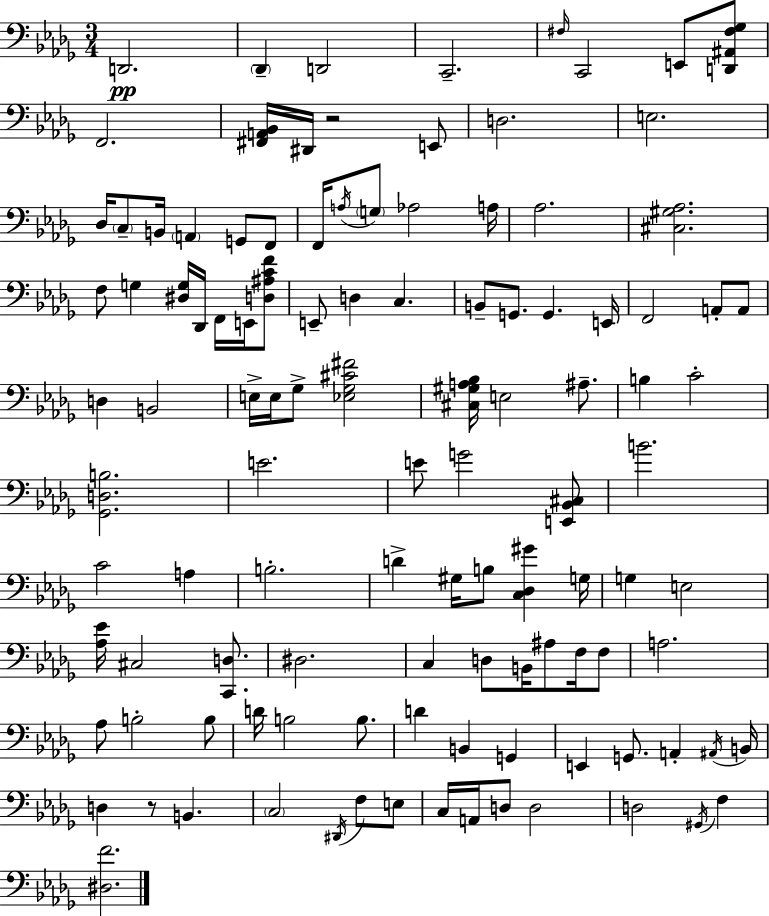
D2/h. Db2/q D2/h C2/h. {F#3/s} C2/h E2/e [D2,A#2,F#3,Gb3]/e F2/h. [F#2,A2,Bb2]/s D#2/s R/h E2/e D3/h. E3/h. Db3/s C3/e B2/s A2/q G2/e F2/e F2/s {A3/s} G3/e Ab3/h A3/s Ab3/h. [C#3,G#3,Ab3]/h. F3/e G3/q [D#3,G3]/s Db2/s F2/s E2/s [D3,A#3,C4,F4]/e E2/e D3/q C3/q. B2/e G2/e. G2/q. E2/s F2/h A2/e A2/e D3/q B2/h E3/s E3/s Gb3/e [Eb3,Gb3,C#4,F#4]/h [C#3,G#3,A3,Bb3]/s E3/h A#3/e. B3/q C4/h [Gb2,D3,B3]/h. E4/h. E4/e G4/h [E2,Bb2,C#3]/e B4/h. C4/h A3/q B3/h. D4/q G#3/s B3/e [C3,Db3,G#4]/q G3/s G3/q E3/h [Ab3,Eb4]/s C#3/h [C2,D3]/e. D#3/h. C3/q D3/e B2/s A#3/e F3/s F3/e A3/h. Ab3/e B3/h B3/e D4/s B3/h B3/e. D4/q B2/q G2/q E2/q G2/e. A2/q {A#2/s} B2/s D3/q R/e B2/q. C3/h {D#2/s} F3/e E3/e C3/s A2/s D3/e D3/h D3/h {G#2/s} F3/q [D#3,F4]/h.